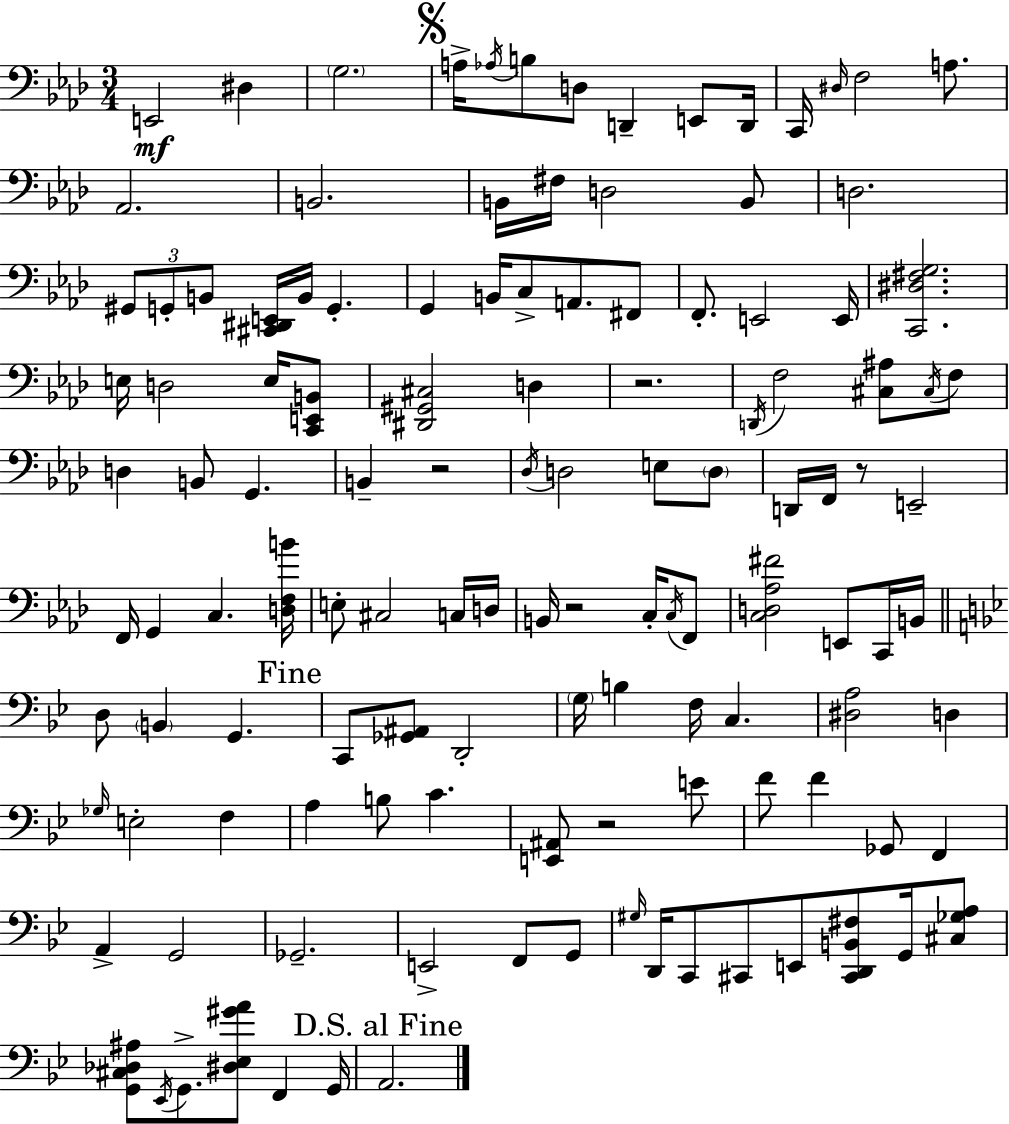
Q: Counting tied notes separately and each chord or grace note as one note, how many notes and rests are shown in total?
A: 124